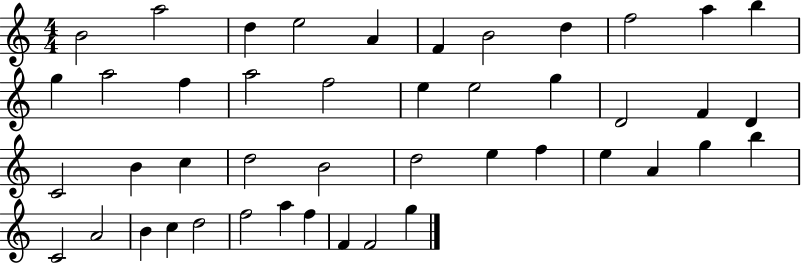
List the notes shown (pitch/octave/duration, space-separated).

B4/h A5/h D5/q E5/h A4/q F4/q B4/h D5/q F5/h A5/q B5/q G5/q A5/h F5/q A5/h F5/h E5/q E5/h G5/q D4/h F4/q D4/q C4/h B4/q C5/q D5/h B4/h D5/h E5/q F5/q E5/q A4/q G5/q B5/q C4/h A4/h B4/q C5/q D5/h F5/h A5/q F5/q F4/q F4/h G5/q